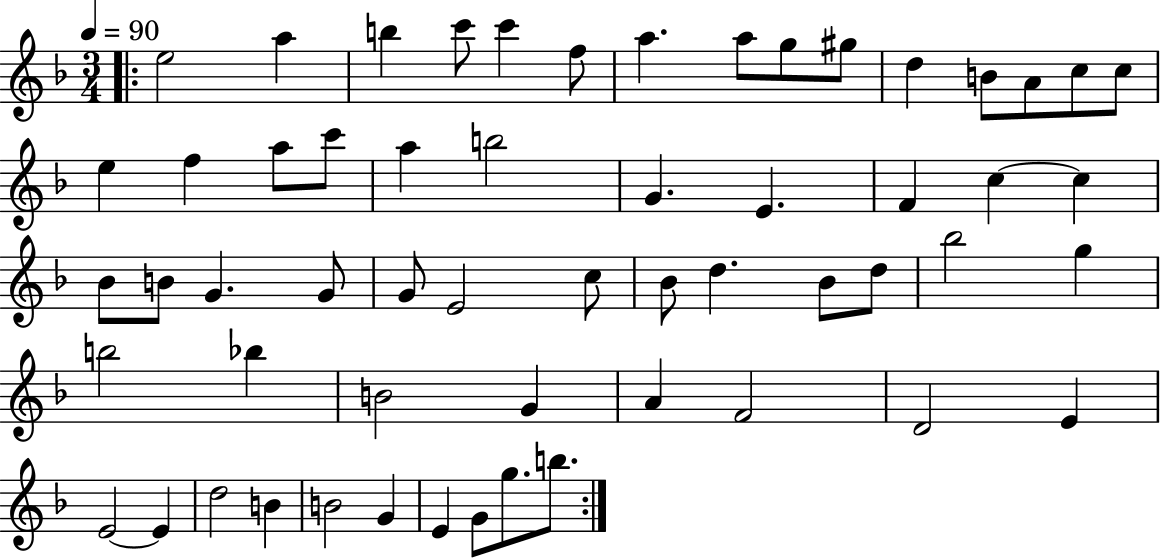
X:1
T:
M:3/4
L:1/8
Q:1/4=90
K:F
|: e4 a2 | =b2 c' c'2 f | a3 a g ^g | d2 =B A c c |
e2 f2 a c' | a2 =b4 | G3 E3 | F2 c2- c2 |
B =B G3 G | G E4 c | B d3 B d | b4 g2 |
=b4 _b2 | =B4 G2 | A2 F4 | D4 E2 |
E4- E2 | d4 =B2 | =B4 G2 | E2 G g3/2 =b3/2 :|